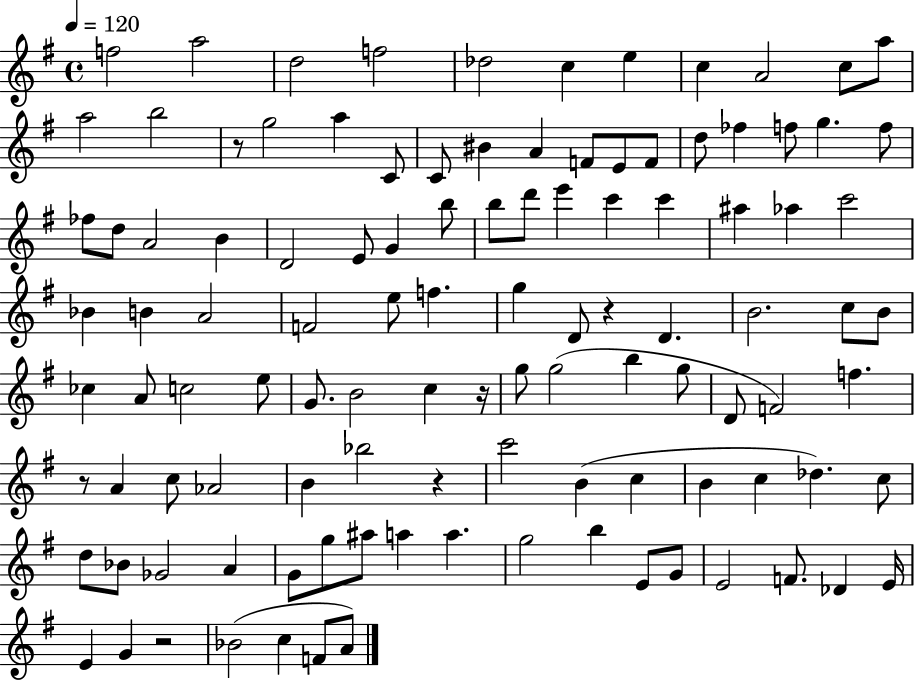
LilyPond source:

{
  \clef treble
  \time 4/4
  \defaultTimeSignature
  \key g \major
  \tempo 4 = 120
  f''2 a''2 | d''2 f''2 | des''2 c''4 e''4 | c''4 a'2 c''8 a''8 | \break a''2 b''2 | r8 g''2 a''4 c'8 | c'8 bis'4 a'4 f'8 e'8 f'8 | d''8 fes''4 f''8 g''4. f''8 | \break fes''8 d''8 a'2 b'4 | d'2 e'8 g'4 b''8 | b''8 d'''8 e'''4 c'''4 c'''4 | ais''4 aes''4 c'''2 | \break bes'4 b'4 a'2 | f'2 e''8 f''4. | g''4 d'8 r4 d'4. | b'2. c''8 b'8 | \break ces''4 a'8 c''2 e''8 | g'8. b'2 c''4 r16 | g''8 g''2( b''4 g''8 | d'8 f'2) f''4. | \break r8 a'4 c''8 aes'2 | b'4 bes''2 r4 | c'''2 b'4( c''4 | b'4 c''4 des''4.) c''8 | \break d''8 bes'8 ges'2 a'4 | g'8 g''8 ais''8 a''4 a''4. | g''2 b''4 e'8 g'8 | e'2 f'8. des'4 e'16 | \break e'4 g'4 r2 | bes'2( c''4 f'8 a'8) | \bar "|."
}